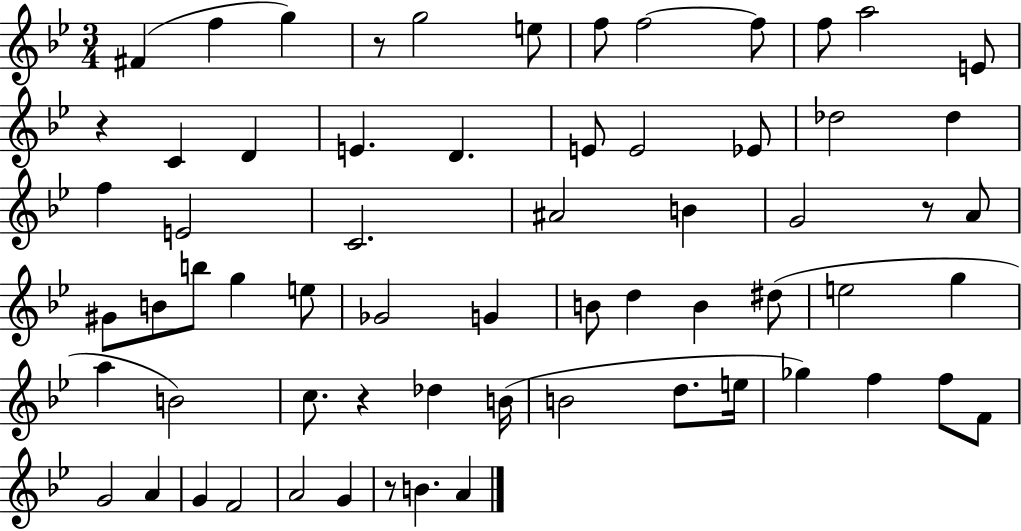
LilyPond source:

{
  \clef treble
  \numericTimeSignature
  \time 3/4
  \key bes \major
  fis'4( f''4 g''4) | r8 g''2 e''8 | f''8 f''2~ f''8 | f''8 a''2 e'8 | \break r4 c'4 d'4 | e'4. d'4. | e'8 e'2 ees'8 | des''2 des''4 | \break f''4 e'2 | c'2. | ais'2 b'4 | g'2 r8 a'8 | \break gis'8 b'8 b''8 g''4 e''8 | ges'2 g'4 | b'8 d''4 b'4 dis''8( | e''2 g''4 | \break a''4 b'2) | c''8. r4 des''4 b'16( | b'2 d''8. e''16 | ges''4) f''4 f''8 f'8 | \break g'2 a'4 | g'4 f'2 | a'2 g'4 | r8 b'4. a'4 | \break \bar "|."
}